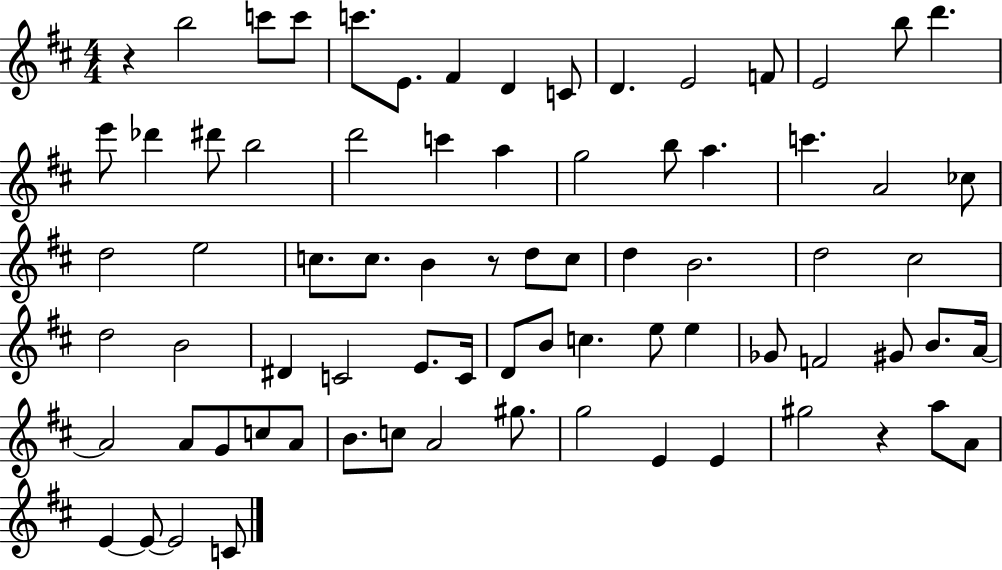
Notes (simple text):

R/q B5/h C6/e C6/e C6/e. E4/e. F#4/q D4/q C4/e D4/q. E4/h F4/e E4/h B5/e D6/q. E6/e Db6/q D#6/e B5/h D6/h C6/q A5/q G5/h B5/e A5/q. C6/q. A4/h Cb5/e D5/h E5/h C5/e. C5/e. B4/q R/e D5/e C5/e D5/q B4/h. D5/h C#5/h D5/h B4/h D#4/q C4/h E4/e. C4/s D4/e B4/e C5/q. E5/e E5/q Gb4/e F4/h G#4/e B4/e. A4/s A4/h A4/e G4/e C5/e A4/e B4/e. C5/e A4/h G#5/e. G5/h E4/q E4/q G#5/h R/q A5/e A4/e E4/q E4/e E4/h C4/e